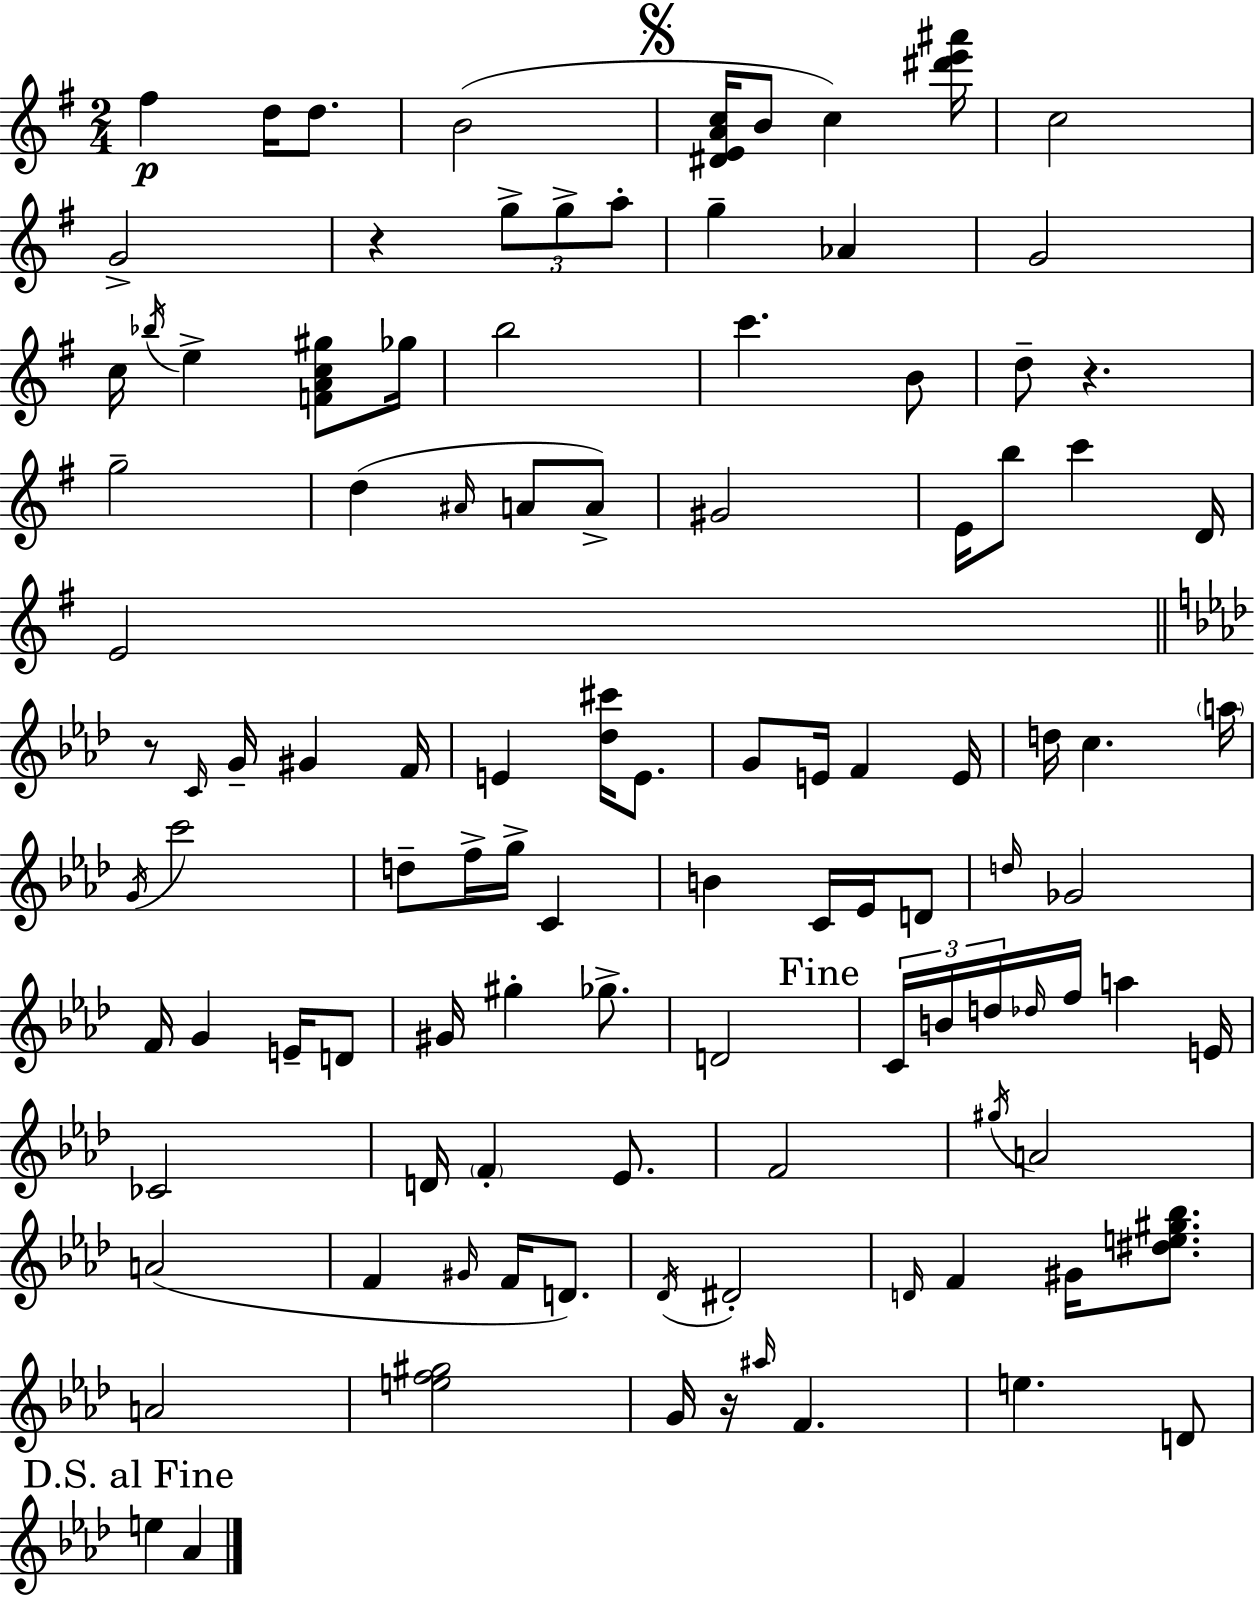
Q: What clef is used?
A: treble